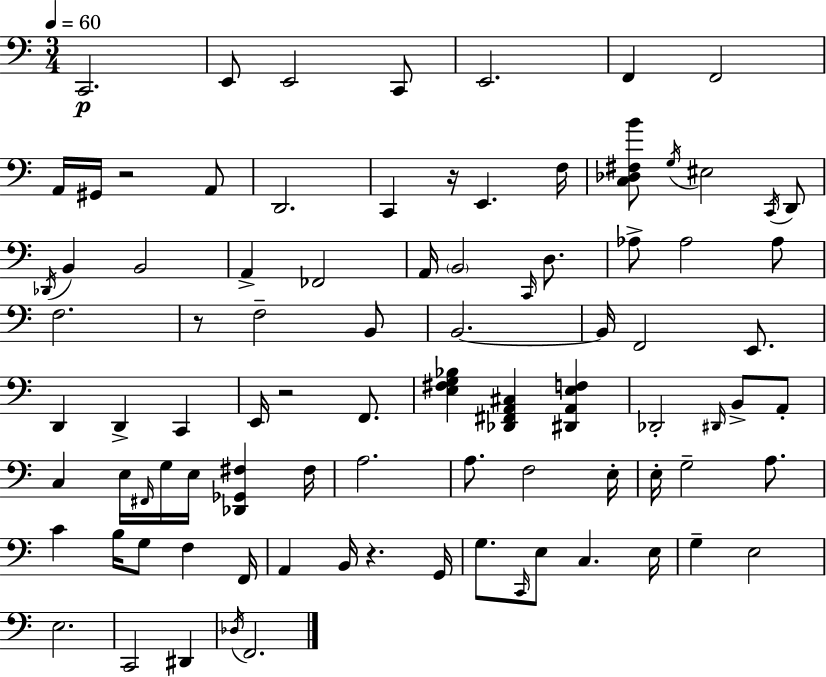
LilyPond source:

{
  \clef bass
  \numericTimeSignature
  \time 3/4
  \key a \minor
  \tempo 4 = 60
  c,2.\p | e,8 e,2 c,8 | e,2. | f,4 f,2 | \break a,16 gis,16 r2 a,8 | d,2. | c,4 r16 e,4. f16 | <c des fis b'>8 \acciaccatura { g16 } eis2 \acciaccatura { c,16 } d,8 | \break \acciaccatura { des,16 } b,4 b,2 | a,4-> fes,2 | a,16 \parenthesize b,2 \grace { c,16 } d8. | aes8-> aes2 aes8 | \break f2. | r8 f2-- b,8 | b,2.~ | b,16 f,2 e,8. | \break d,4 d,4-> c,4 | e,16 r2 f,8. | <e fis g bes>4 <des, fis, a, cis>4 <dis, a, e f>4 | des,2-. \grace { dis,16 } b,8-> a,8-. | \break c4 e16 \grace { fis,16 } g16 e16 <des, ges, fis>4 fis16 | a2. | a8. f2 e16-. | e16-. g2-- a8. | \break c'4 b16 g8 f4 f,16 | a,4 b,16 r4. g,16 | g8. \grace { c,16 } e8 c4. e16 | g4-- e2 | \break e2. | c,2 dis,4 | \acciaccatura { des16 } f,2. | \bar "|."
}